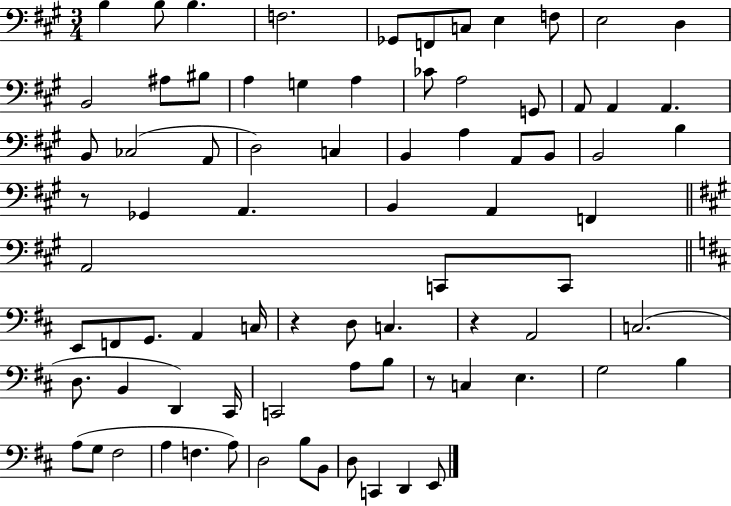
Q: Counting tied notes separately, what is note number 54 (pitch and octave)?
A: D2